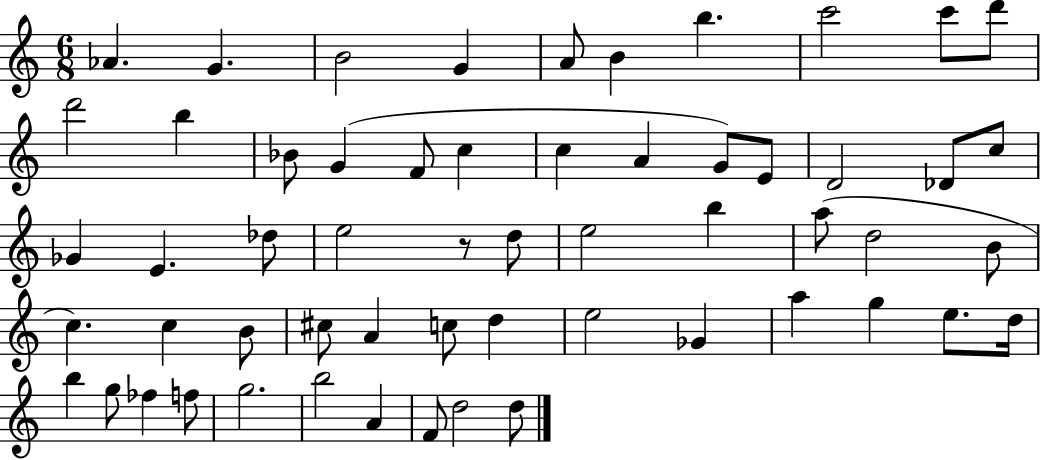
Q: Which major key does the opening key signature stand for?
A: C major